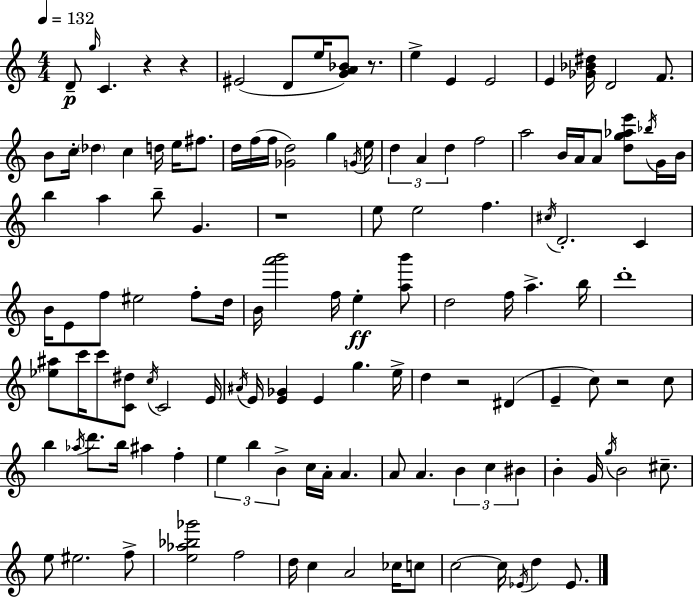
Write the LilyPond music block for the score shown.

{
  \clef treble
  \numericTimeSignature
  \time 4/4
  \key c \major
  \tempo 4 = 132
  d'8--\p \grace { g''16 } c'4. r4 r4 | eis'2( d'8 e''16 <g' a' bes'>8) r8. | e''4-> e'4 e'2 | e'4 <ges' bes' dis''>16 d'2 f'8. | \break b'8 c''16-. \parenthesize des''4 c''4 d''16 e''16 fis''8. | d''16 f''16( f''16 <ges' d''>2) g''4 \acciaccatura { g'16 } e''16 | \tuplet 3/2 { d''4 a'4 d''4 } f''2 | a''2 b'16 a'16 a'8 <d'' g'' aes'' e'''>8 \acciaccatura { bes''16 } g'16 b'16 | \break b''4 a''4 b''8-- g'4. | r1 | e''8 e''2 f''4. | \acciaccatura { cis''16 } d'2.-. c'4 | \break b'16 e'8 f''8 eis''2 f''8-. d''16 | b'16 <a''' b'''>2 f''16 e''4-.\ff <a'' b'''>8 | d''2 f''16 a''4.-> b''16 | d'''1-. | \break <ees'' ais''>8 c'''16 c'''8 <c' dis''>8 \acciaccatura { c''16 } c'2 e'16 | \acciaccatura { ais'16 } e'16 <e' ges'>4 e'4 g''4. e''16-> | d''4 r2 dis'4( | e'4-- c''8) r2 c''8 | \break b''4 \acciaccatura { aes''16 } d'''8. b''16 ais''4 f''4-. | \tuplet 3/2 { e''4 b''4 b'4-> } c''16 a'16-. a'4. | a'8 a'4. \tuplet 3/2 { b'4 c''4 bis'4 } | b'4-. g'16 \acciaccatura { g''16 } b'2 cis''8.-- | \break e''8 eis''2. f''8-> | <e'' aes'' bes'' ges'''>2 f''2 | d''16 c''4 a'2 ces''16 c''8 | c''2~ c''16 \acciaccatura { ees'16 } d''4 ees'8. | \break \bar "|."
}